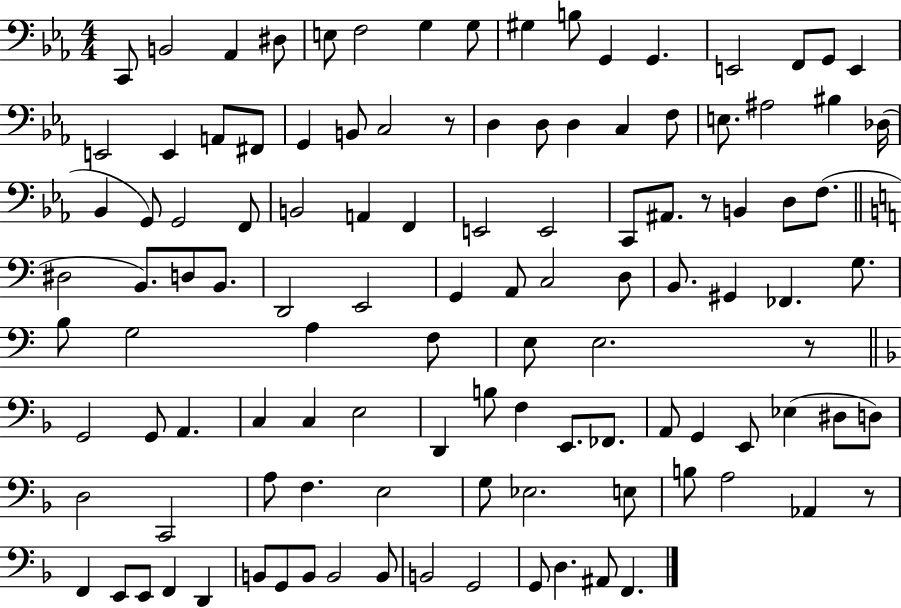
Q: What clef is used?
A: bass